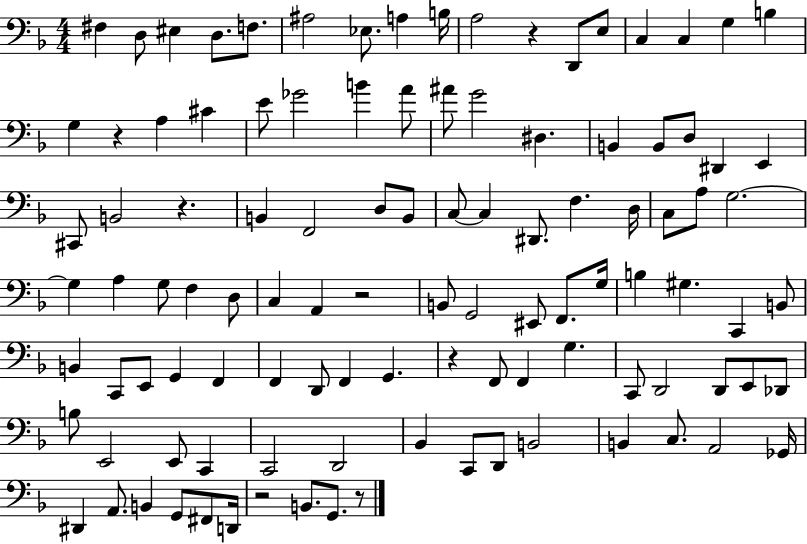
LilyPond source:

{
  \clef bass
  \numericTimeSignature
  \time 4/4
  \key f \major
  fis4 d8 eis4 d8. f8. | ais2 ees8. a4 b16 | a2 r4 d,8 e8 | c4 c4 g4 b4 | \break g4 r4 a4 cis'4 | e'8 ges'2 b'4 a'8 | ais'8 g'2 dis4. | b,4 b,8 d8 dis,4 e,4 | \break cis,8 b,2 r4. | b,4 f,2 d8 b,8 | c8~ c4 dis,8. f4. d16 | c8 a8 g2.~ | \break g4 a4 g8 f4 d8 | c4 a,4 r2 | b,8 g,2 eis,8 f,8. g16 | b4 gis4. c,4 b,8 | \break b,4 c,8 e,8 g,4 f,4 | f,4 d,8 f,4 g,4. | r4 f,8 f,4 g4. | c,8 d,2 d,8 e,8 des,8 | \break b8 e,2 e,8 c,4 | c,2 d,2 | bes,4 c,8 d,8 b,2 | b,4 c8. a,2 ges,16 | \break dis,4 a,8. b,4 g,8 fis,8 d,16 | r2 b,8. g,8. r8 | \bar "|."
}